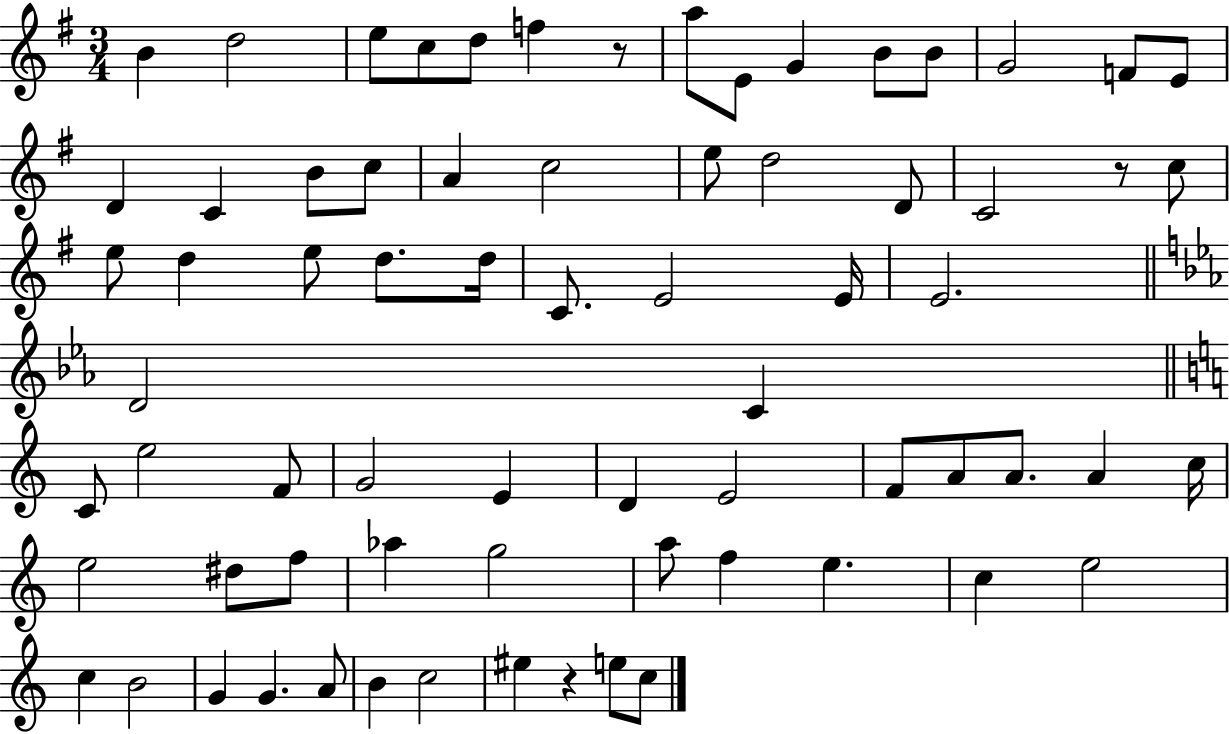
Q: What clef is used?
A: treble